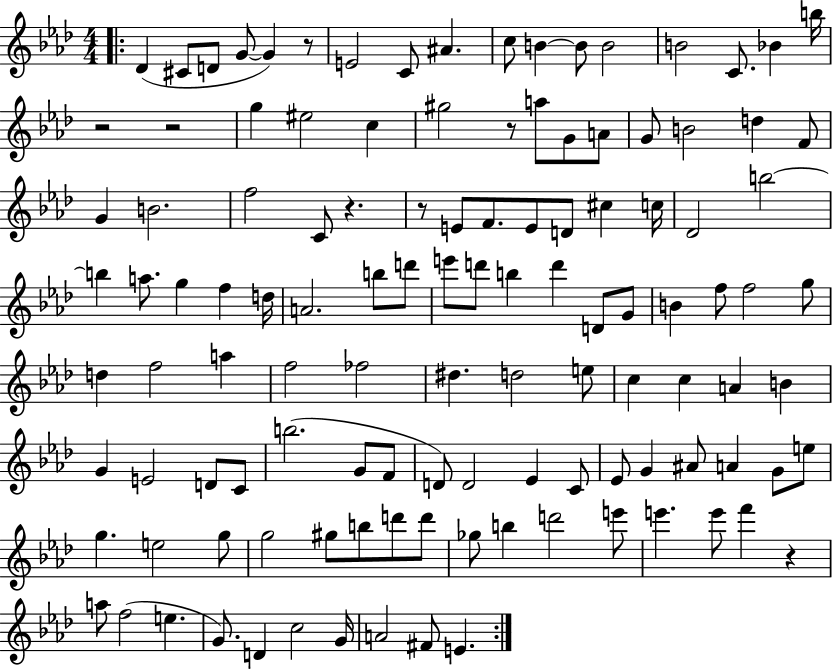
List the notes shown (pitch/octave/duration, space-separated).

Db4/q C#4/e D4/e G4/e G4/q R/e E4/h C4/e A#4/q. C5/e B4/q B4/e B4/h B4/h C4/e. Bb4/q B5/s R/h R/h G5/q E#5/h C5/q G#5/h R/e A5/e G4/e A4/e G4/e B4/h D5/q F4/e G4/q B4/h. F5/h C4/e R/q. R/e E4/e F4/e. E4/e D4/e C#5/q C5/s Db4/h B5/h B5/q A5/e. G5/q F5/q D5/s A4/h. B5/e D6/e E6/e D6/e B5/q D6/q D4/e G4/e B4/q F5/e F5/h G5/e D5/q F5/h A5/q F5/h Fb5/h D#5/q. D5/h E5/e C5/q C5/q A4/q B4/q G4/q E4/h D4/e C4/e B5/h. G4/e F4/e D4/e D4/h Eb4/q C4/e Eb4/e G4/q A#4/e A4/q G4/e E5/e G5/q. E5/h G5/e G5/h G#5/e B5/e D6/e D6/e Gb5/e B5/q D6/h E6/e E6/q. E6/e F6/q R/q A5/e F5/h E5/q. G4/e. D4/q C5/h G4/s A4/h F#4/e E4/q.